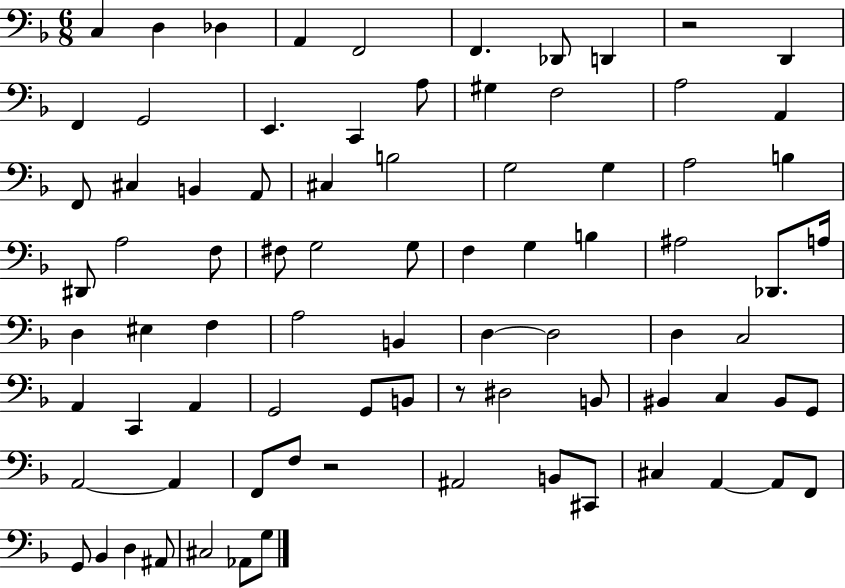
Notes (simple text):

C3/q D3/q Db3/q A2/q F2/h F2/q. Db2/e D2/q R/h D2/q F2/q G2/h E2/q. C2/q A3/e G#3/q F3/h A3/h A2/q F2/e C#3/q B2/q A2/e C#3/q B3/h G3/h G3/q A3/h B3/q D#2/e A3/h F3/e F#3/e G3/h G3/e F3/q G3/q B3/q A#3/h Db2/e. A3/s D3/q E#3/q F3/q A3/h B2/q D3/q D3/h D3/q C3/h A2/q C2/q A2/q G2/h G2/e B2/e R/e D#3/h B2/e B#2/q C3/q B#2/e G2/e A2/h A2/q F2/e F3/e R/h A#2/h B2/e C#2/e C#3/q A2/q A2/e F2/e G2/e Bb2/q D3/q A#2/e C#3/h Ab2/e G3/e